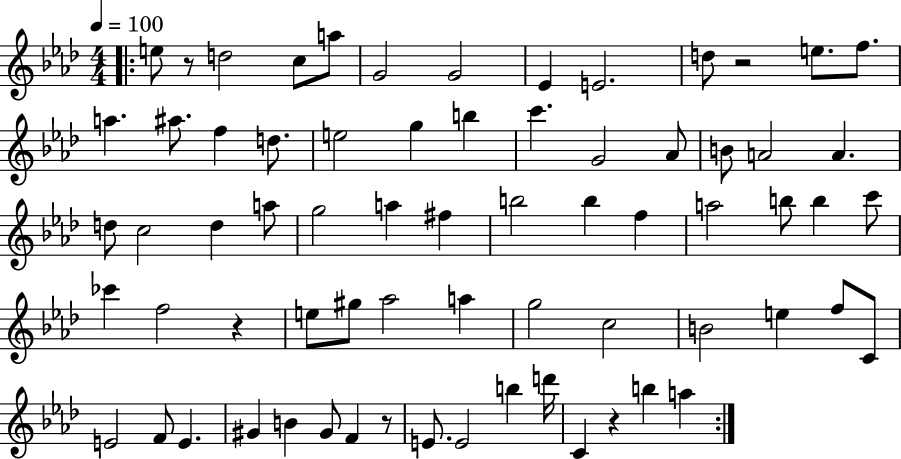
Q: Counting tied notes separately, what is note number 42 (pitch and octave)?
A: G#5